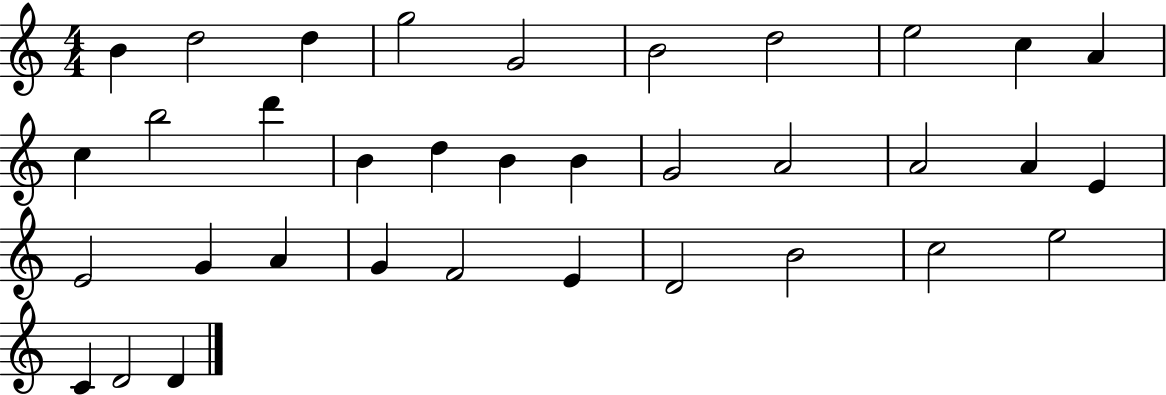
X:1
T:
M:4/4
L:1/8
K:C
B2 d4 d2 | g4 G4 | B4 d4 | e4 c2 A2 |
c2 b4 d'2 | B2 d2 B2 B2 | G4 A4 | A4 A2 E2 |
E4 G2 A2 | G2 F4 E2 | D4 B4 | c4 e4 |
C2 D4 D2 |]